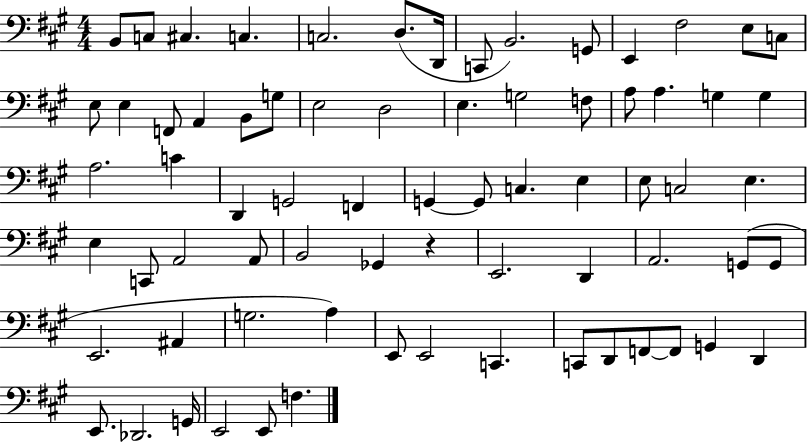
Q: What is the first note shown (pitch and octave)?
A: B2